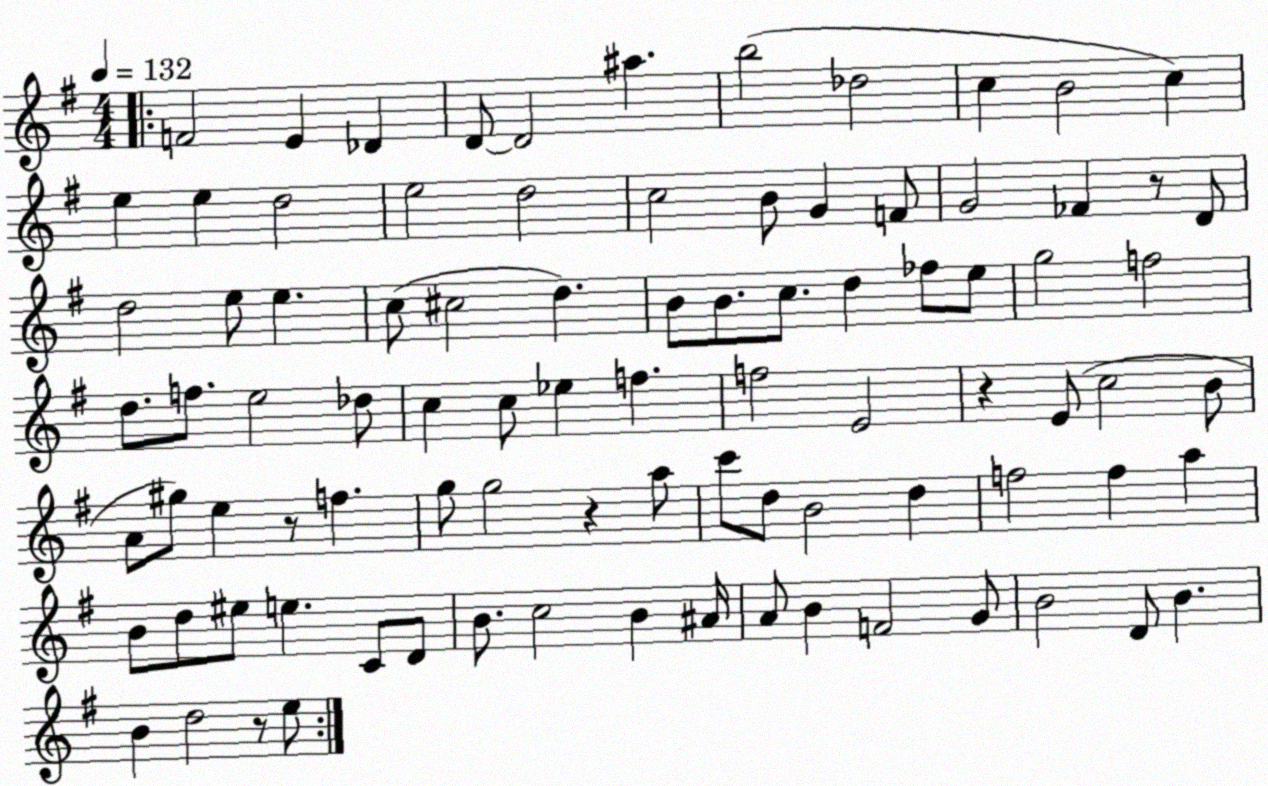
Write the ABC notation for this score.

X:1
T:
M:4/4
L:1/8
Q:1/4=132
K:G
|: =F4 E2 _D2 | D- D4 ^a3 | (b4 _d4 | c2 B4 c2) |
e2 e2 d4 | e4 d4 | c4 B G2 =F | G4 _F2 z D |
d4 e e3 | (c ^c4 d3) | B B3/2 c3/2 d2 _f e | g4 =f4 |
d3/2 =f3/2 e4 _d | c2 c _e2 =f3 | =f4 E4 | z2 (E c4 B |
A ^g) e2 z =f3 | g g4 z2 a | c' d B4 d2 | =f4 =f2 a2 |
B d ^e =e3 C D | B3/2 c4 B2 ^A/2 | A B2 =F4 G | B4 D B3 |
B2 d4 z e :|